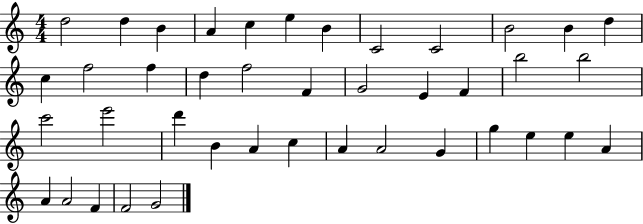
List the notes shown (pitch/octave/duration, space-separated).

D5/h D5/q B4/q A4/q C5/q E5/q B4/q C4/h C4/h B4/h B4/q D5/q C5/q F5/h F5/q D5/q F5/h F4/q G4/h E4/q F4/q B5/h B5/h C6/h E6/h D6/q B4/q A4/q C5/q A4/q A4/h G4/q G5/q E5/q E5/q A4/q A4/q A4/h F4/q F4/h G4/h